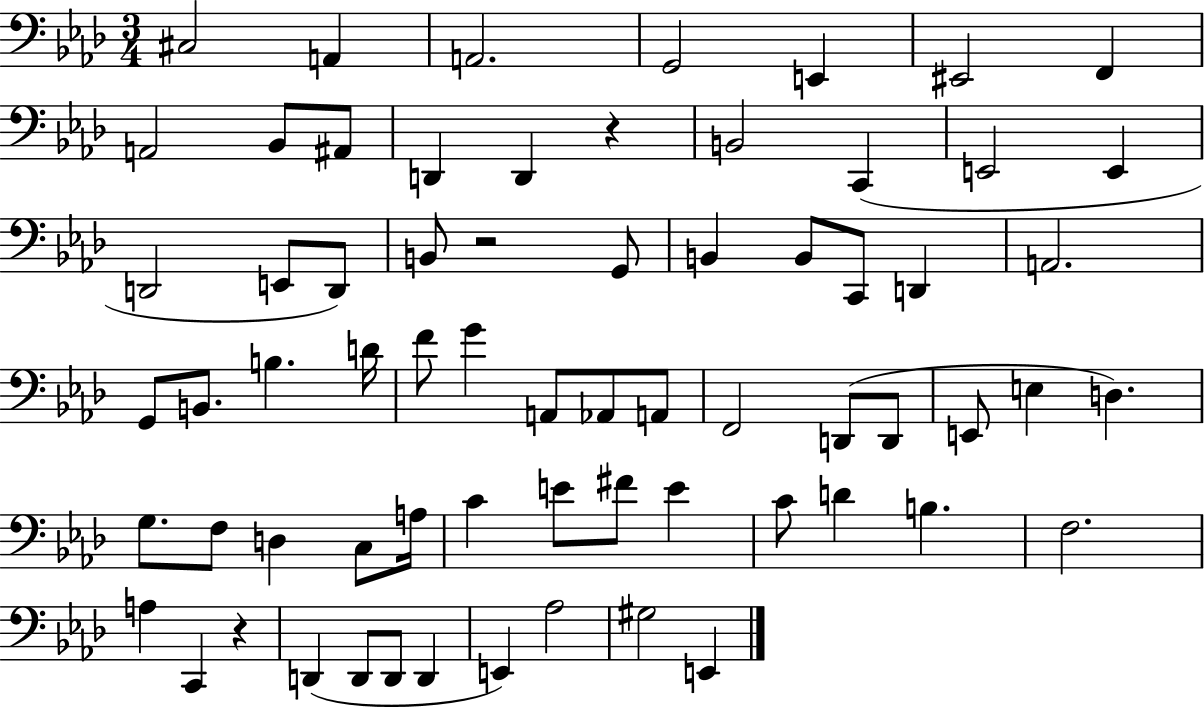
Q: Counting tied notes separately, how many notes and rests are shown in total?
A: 67